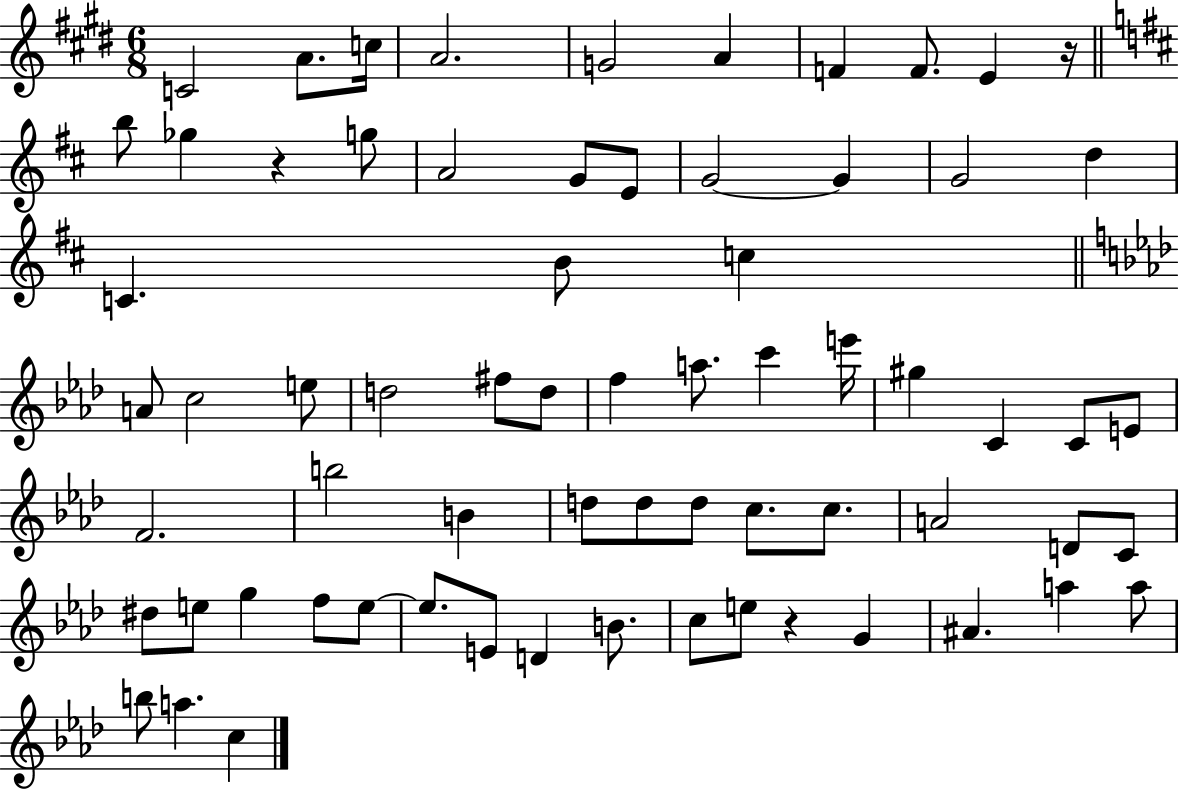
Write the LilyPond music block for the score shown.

{
  \clef treble
  \numericTimeSignature
  \time 6/8
  \key e \major
  c'2 a'8. c''16 | a'2. | g'2 a'4 | f'4 f'8. e'4 r16 | \break \bar "||" \break \key b \minor b''8 ges''4 r4 g''8 | a'2 g'8 e'8 | g'2~ g'4 | g'2 d''4 | \break c'4. b'8 c''4 | \bar "||" \break \key f \minor a'8 c''2 e''8 | d''2 fis''8 d''8 | f''4 a''8. c'''4 e'''16 | gis''4 c'4 c'8 e'8 | \break f'2. | b''2 b'4 | d''8 d''8 d''8 c''8. c''8. | a'2 d'8 c'8 | \break dis''8 e''8 g''4 f''8 e''8~ | e''8. e'8 d'4 b'8. | c''8 e''8 r4 g'4 | ais'4. a''4 a''8 | \break b''8 a''4. c''4 | \bar "|."
}